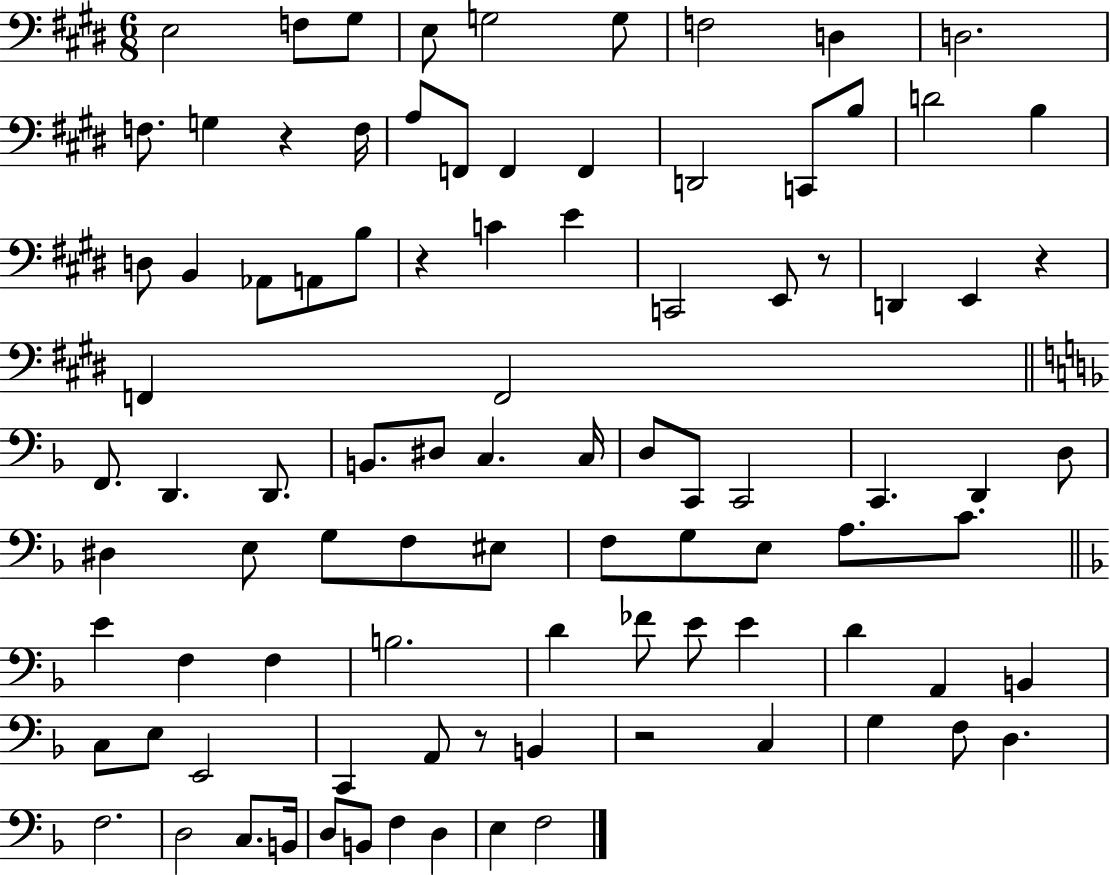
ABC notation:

X:1
T:
M:6/8
L:1/8
K:E clef=bass
E,4 =F, G, | E, =G,4 =G, | =F,4 =D,2 | =D,6 |
=F,3/2 =G,2 z2 =F,/2 | A, =F,, =F,,2 =F,,2 | =D,,4 =C,, B, | =D4 B,2 |
=D, B,,2 _A,, =A,, B, | z2 =C2 E2 | =C,,4 E,, z | =D,,2 E,,2 z2 |
=F,,2 =F,,4 ||
K:Dm clef=bass
F,,3/2 D,,3 D,,3/2 | =B,,3/2 ^D, C,3 C,/2 | D, C,, C,,4 | C,,3 D,,2 D, |
^D,2 E, G, F, ^E, | F, G, E, A,3/2 C3/2 ||
K:F clef=bass
E2 F,2 F,2 | =B,6 | D2 _F E E2 | D2 A,,2 =B,,2 |
C, E, E,,4 | C,,2 A,, z =B,,2 | z4 C,2 | G,2 F, D,3 |
F,6 | D,4 C,3/2 =B,,/2 | D, =B,, F,2 D,2 | E,2 F,4 |]